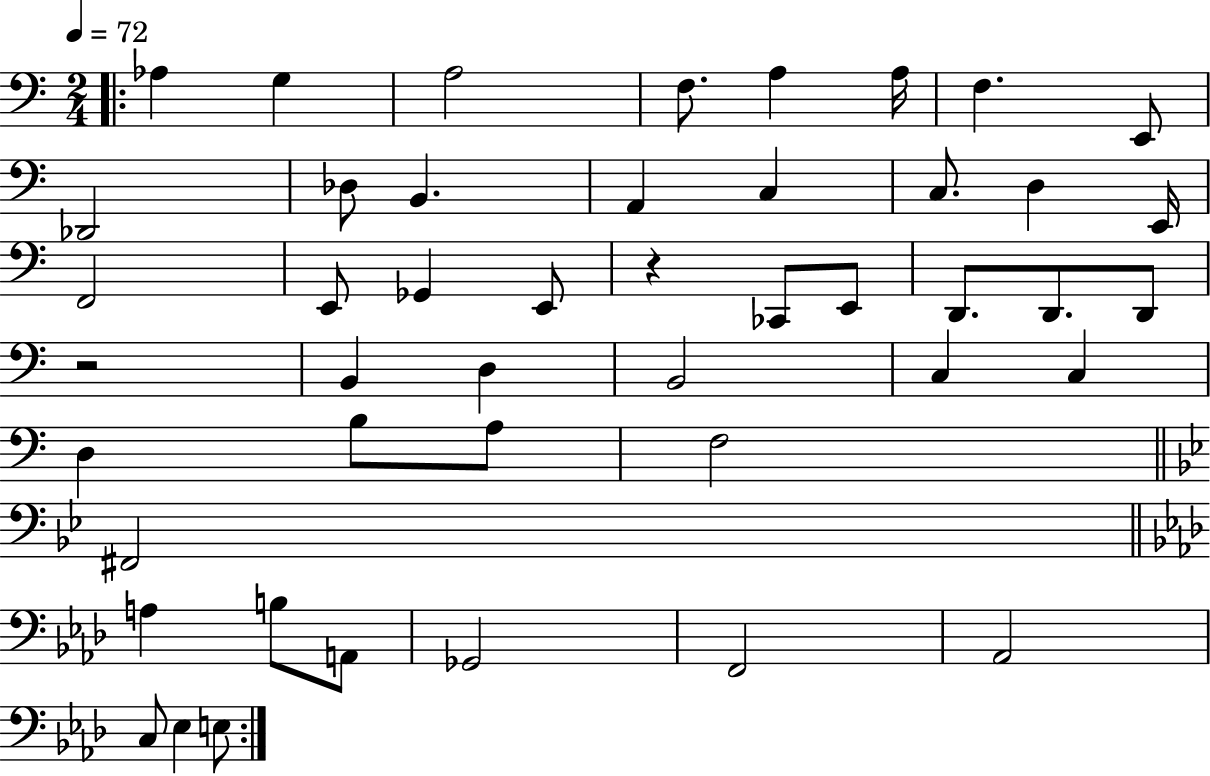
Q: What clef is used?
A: bass